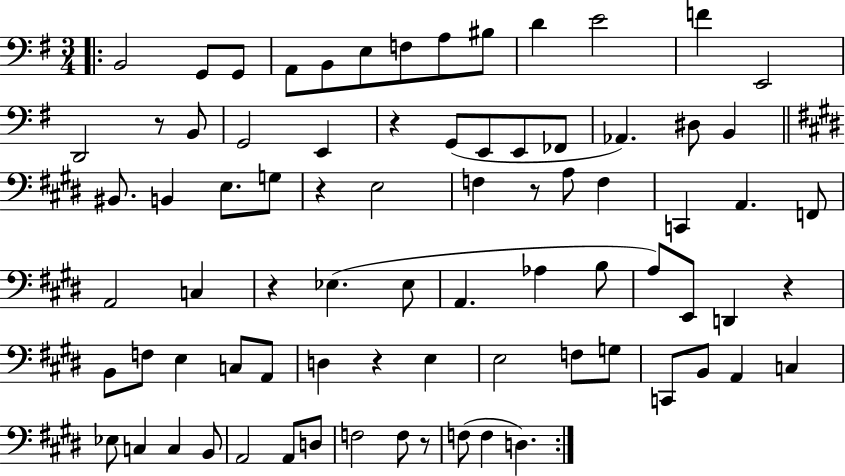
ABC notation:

X:1
T:
M:3/4
L:1/8
K:G clef=bass
|: B,,4 G,, G,, | A,, B,, E, =F, A, ^B, | D2 E4 | =F2 E,,4 |
D,,4 z B,, | G,,4 E,,2 | z2 (G,, E,, E,, _F,, | _A,,3) ^D, B,,2 ||
K:E clef=bass
^B,,3/2 =B,,2 E,3/2 =G, | z2 E,4 | =F,2 z A, =F,2 | =C,,2 A,,3 =F,, |
A,,4 =C,2 | z2 (_E,3 _E, | A,,3 _A,2 B, | A,) E,, =D,,2 z2 |
B,, =F, E,2 =C, A,, | =D,2 z2 E,2 | E,4 =F, =G, | =C,, B,, A,,2 =C,2 |
_E, =C,2 =C,2 B,, | A,,4 A,, =D, | =F,4 =F, z | (=F, =F,2 =D,3) :|